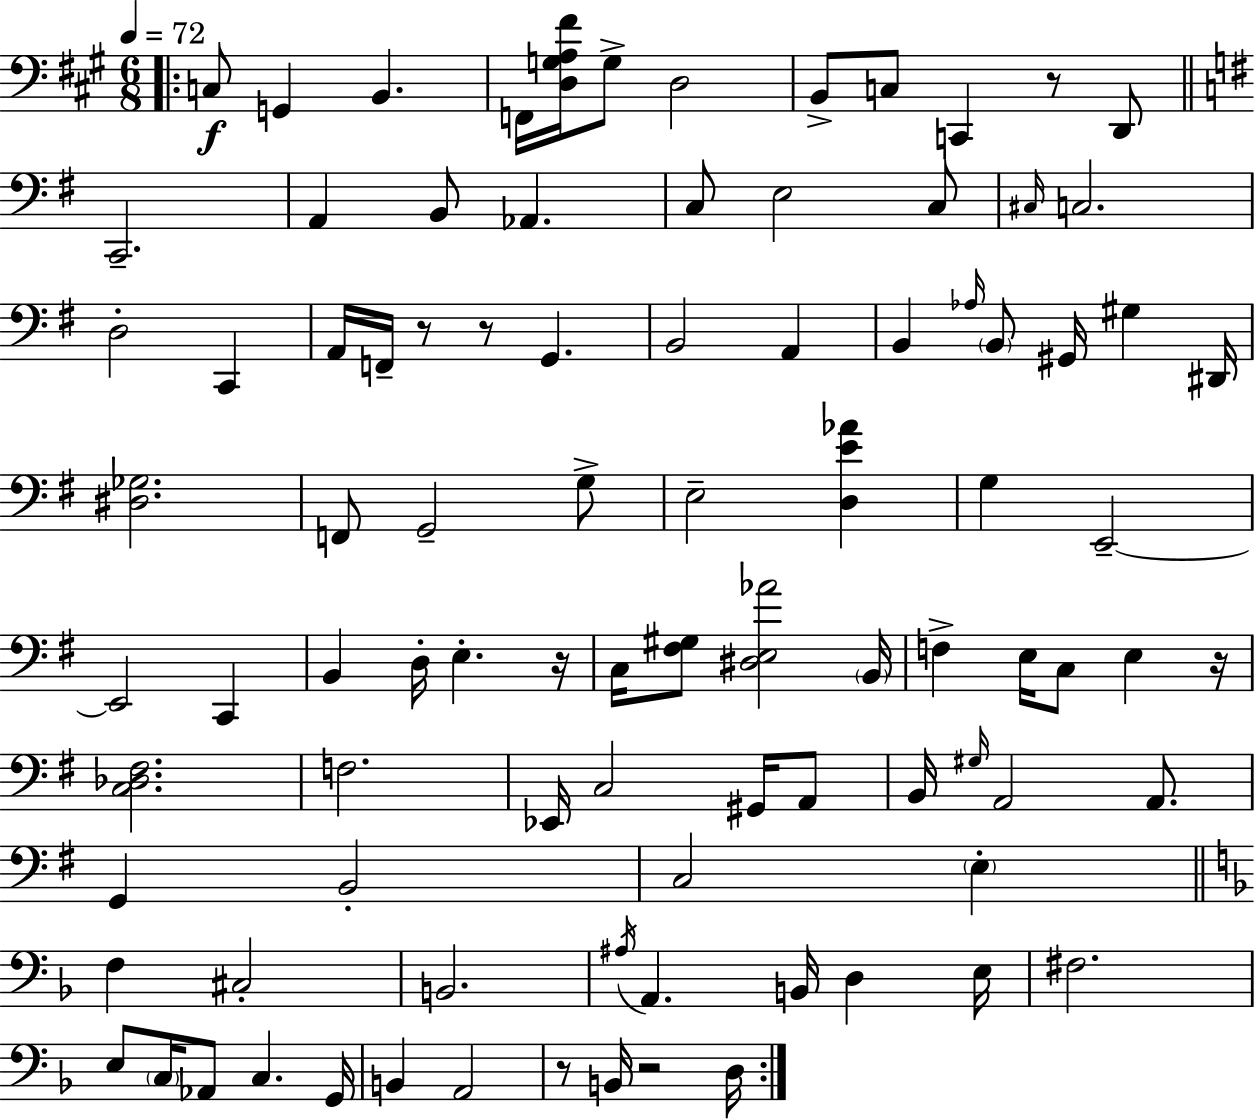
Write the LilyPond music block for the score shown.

{
  \clef bass
  \numericTimeSignature
  \time 6/8
  \key a \major
  \tempo 4 = 72
  \repeat volta 2 { \bar ".|:" c8\f g,4 b,4. | f,16 <d g a fis'>16 g8-> d2 | b,8-> c8 c,4 r8 d,8 | \bar "||" \break \key g \major c,2.-- | a,4 b,8 aes,4. | c8 e2 c8 | \grace { cis16 } c2. | \break d2-. c,4 | a,16 f,16-- r8 r8 g,4. | b,2 a,4 | b,4 \grace { aes16 } \parenthesize b,8 gis,16 gis4 dis,16 | \break <dis ges>2. | f,8 g,2-- g8-> | e2-- <d e' aes'>4 | g4 e,2--~ | \break e,2 c,4 | b,4 d16-. e4.-. r16 | c16 <fis gis>8 <dis e aes'>2 \parenthesize b,16 | f4-> e16 c8 e4 r16 | \break <c des fis>2. | f2. | ees,16 c2 gis,16 a,8 | b,16 \grace { gis16 } a,2 a,8. | \break g,4 b,2-. | c2 \parenthesize e4-. | \bar "||" \break \key f \major f4 cis2-. | b,2. | \acciaccatura { ais16 } a,4. b,16 d4 e16 | fis2. | \break e8 \parenthesize c16 aes,8 c4. g,16 | b,4 a,2 | r8 b,16 r2 d16 | }
}